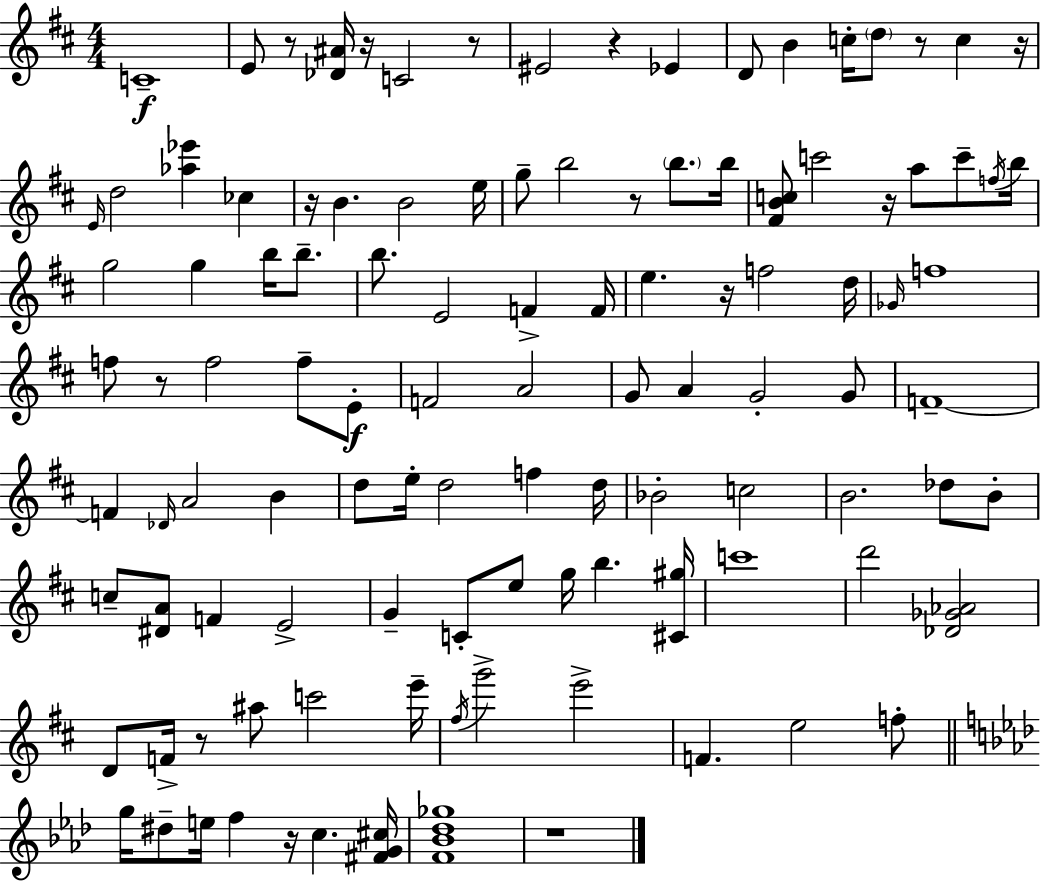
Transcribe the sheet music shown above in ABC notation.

X:1
T:
M:4/4
L:1/8
K:D
!f!!tenuto!=C8 | E z [_D^A]/2 z/2 =C4 z | ^E4 z2 _E2 | D B2 .=c/2 d z =c2 z/2 |
{E/2} d4 [_a_e']2 _c2 | z/2 B3 B4 e/2 | !tenuto!g b4 z b3/2 b/2 | [FB=c] =c'4 z/2 a !tenuto!=c' {/=f/2} b/2 |
g4 g2 b/2 !tenuto!b3/2 | b3/2 E4 !accent!=F2 =F/2 | e3 z/2 =f4 d/2 | {_G/2} =f8 |
=f z =f4 !tenuto!=f !f!.E | =F4 A4 | G A2 .G4 G | !tenuto!=F8- |
=F2 {_D/2} A4 B2 | d .e/2 d4 =f2 d/2 | ._B4 =c4 | B6 _d .B |
!tenuto!=c [^DA] =F2 !accent!E4 | !tenuto!G2 .=C e g/2 b3 [^C^g]/2 | =c'8 | d'4 [_D_G_A]4 |
D !accent!=F/2 z ^a =c'4 !tenuto!e'/2 | {/f/2} !accent!g'4 !accent!e'4 | =F3 e4 .=f ||
K:Fm
g/2 !tenuto!^d =e/2 f2 z/2 c3 [^FG^c]/2 | [FBd_g]8 | z8 |]